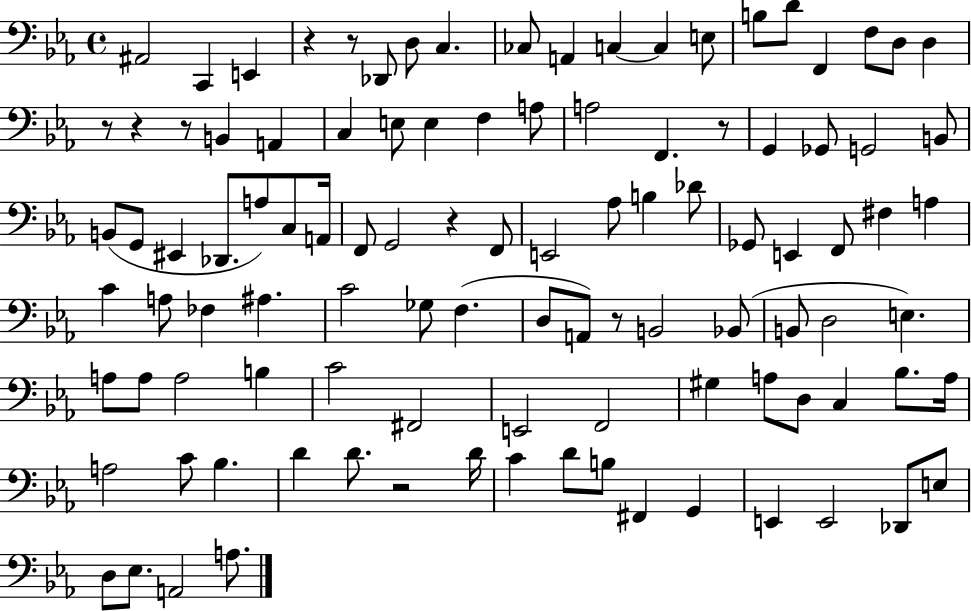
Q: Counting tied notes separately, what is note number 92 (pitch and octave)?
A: E3